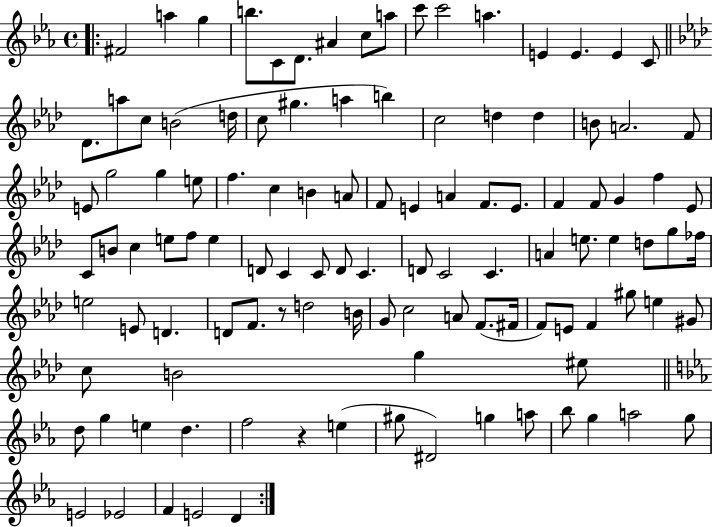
{
  \clef treble
  \time 4/4
  \defaultTimeSignature
  \key ees \major
  \repeat volta 2 { \bar ".|:" fis'2 a''4 g''4 | b''8. c'8 d'8. ais'4 c''8 a''8 | c'''8 c'''2 a''4. | e'4 e'4. e'4 c'8 | \break \bar "||" \break \key f \minor des'8. a''8 c''8 b'2( d''16 | c''8 gis''4. a''4 b''4) | c''2 d''4 d''4 | b'8 a'2. f'8 | \break e'8 g''2 g''4 e''8 | f''4. c''4 b'4 a'8 | f'8 e'4 a'4 f'8. e'8. | f'4 f'8 g'4 f''4 ees'8 | \break c'8 b'8 c''4 e''8 f''8 e''4 | d'8 c'4 c'8 d'8 c'4. | d'8 c'2 c'4. | a'4 e''8. e''4 d''8 g''8 fes''16 | \break e''2 e'8 d'4. | d'8 f'8. r8 d''2 b'16 | g'8 c''2 a'8 f'8.( fis'16 | f'8) e'8 f'4 gis''8 e''4 gis'8 | \break c''8 b'2 g''4 eis''8 | \bar "||" \break \key c \minor d''8 g''4 e''4 d''4. | f''2 r4 e''4( | gis''8 dis'2) g''4 a''8 | bes''8 g''4 a''2 g''8 | \break e'2 ees'2 | f'4 e'2 d'4 | }
}